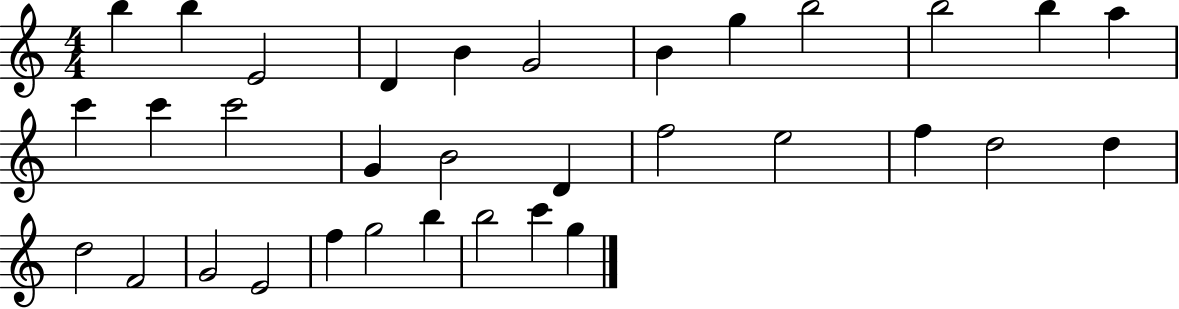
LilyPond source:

{
  \clef treble
  \numericTimeSignature
  \time 4/4
  \key c \major
  b''4 b''4 e'2 | d'4 b'4 g'2 | b'4 g''4 b''2 | b''2 b''4 a''4 | \break c'''4 c'''4 c'''2 | g'4 b'2 d'4 | f''2 e''2 | f''4 d''2 d''4 | \break d''2 f'2 | g'2 e'2 | f''4 g''2 b''4 | b''2 c'''4 g''4 | \break \bar "|."
}